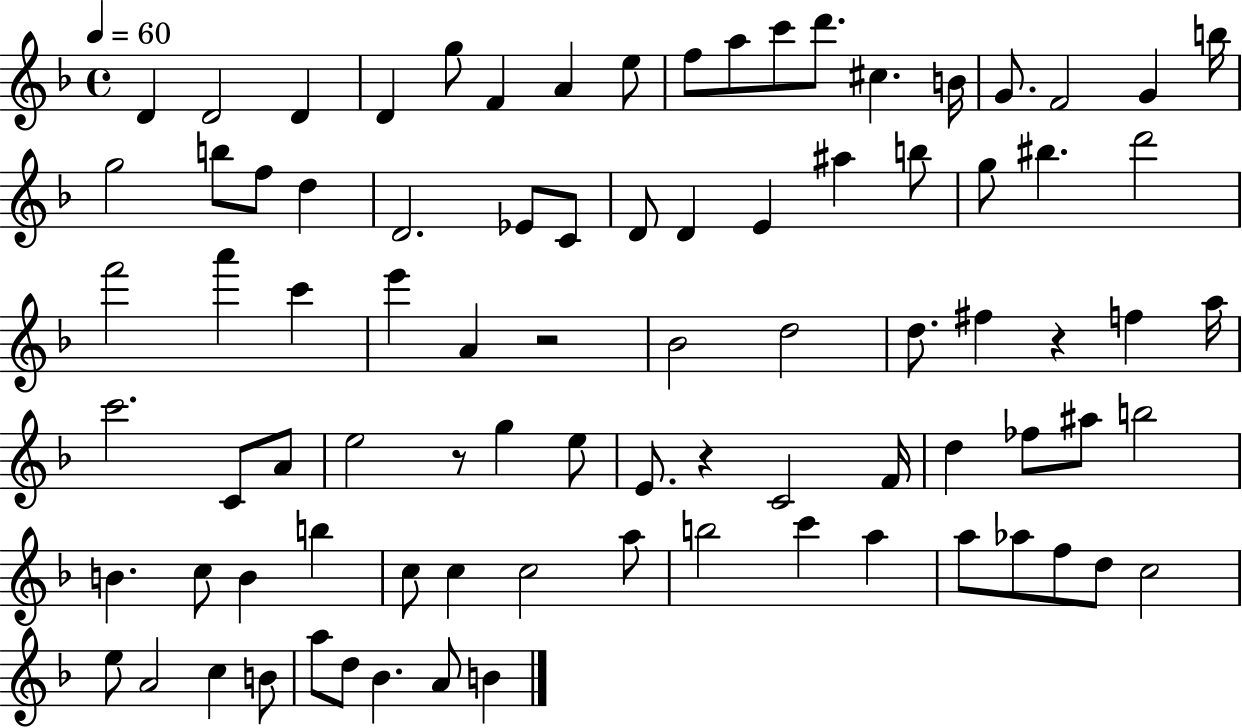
X:1
T:
M:C
L:1/8
Q:1/4=60
K:F
D2 D4 D2 | D2 g F2 A2 e | f a c' d'3/2 ^c3 =B/2 | G3/2 F4 G2 =b/2 |
g4 =b f d2 | D6 _E C | D D2 E2 ^a2 =b | g ^b3 d'4 |
f'4 a'2 c'2 | e'2 A2 z4 | B4 d4 | d3/2 ^f2 z2 =f2 a/2 |
c'6 C A | e4 z g2 e | E3/2 z2 C4 F/2 | d2 _f ^a =b4 |
=B3 c =B2 =b2 | c c2 c4 a | =b4 c'2 a2 | a _a f d c4 |
e A4 c2 =B | a d B3 A =B2 |]